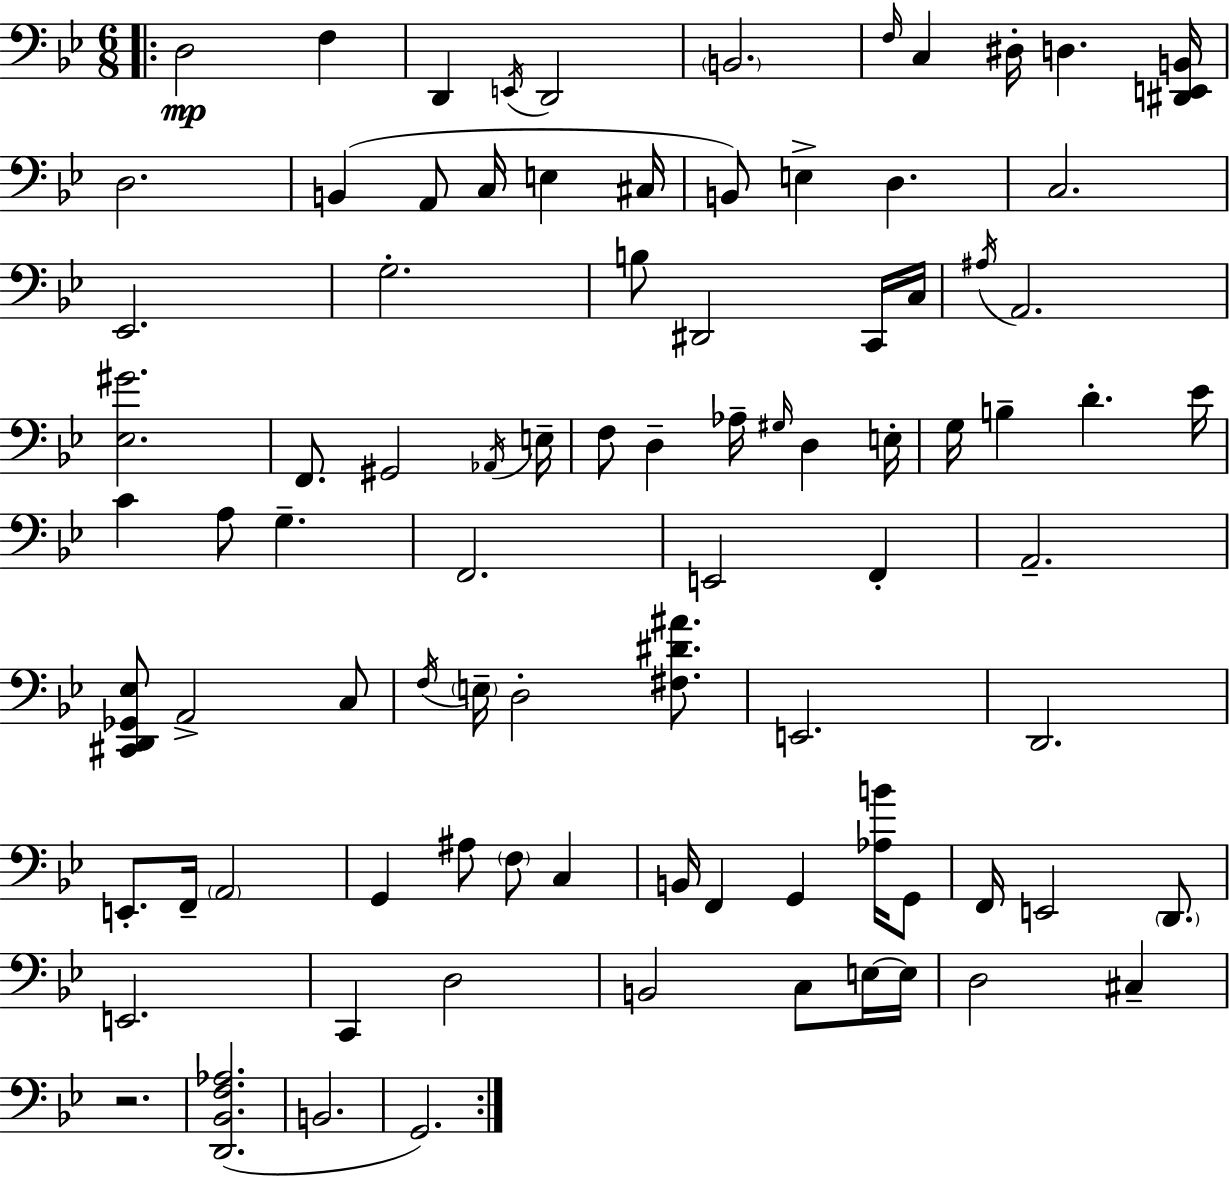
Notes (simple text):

D3/h F3/q D2/q {E2/s} D2/h B2/h. {F3/s} C3/q D#3/s D3/q. [D#2,E2,B2]/s D3/h. B2/q A2/e C3/s E3/q C#3/s B2/e E3/q D3/q. C3/h. Eb2/h. G3/h. B3/e D#2/h C2/s C3/s {A#3/s} A2/h. [Eb3,G#4]/h. F2/e. G#2/h {Ab2/s} E3/s F3/e D3/q Ab3/s {G#3/s} D3/q E3/s G3/s B3/q D4/q. Eb4/s C4/q A3/e G3/q. F2/h. E2/h F2/q A2/h. [C#2,D2,Gb2,Eb3]/e A2/h C3/e {F3/s} E3/s D3/h [F#3,D#4,A#4]/e. E2/h. D2/h. E2/e. F2/s A2/h G2/q A#3/e F3/e C3/q B2/s F2/q G2/q [Ab3,B4]/s G2/e F2/s E2/h D2/e. E2/h. C2/q D3/h B2/h C3/e E3/s E3/s D3/h C#3/q R/h. [D2,Bb2,F3,Ab3]/h. B2/h. G2/h.